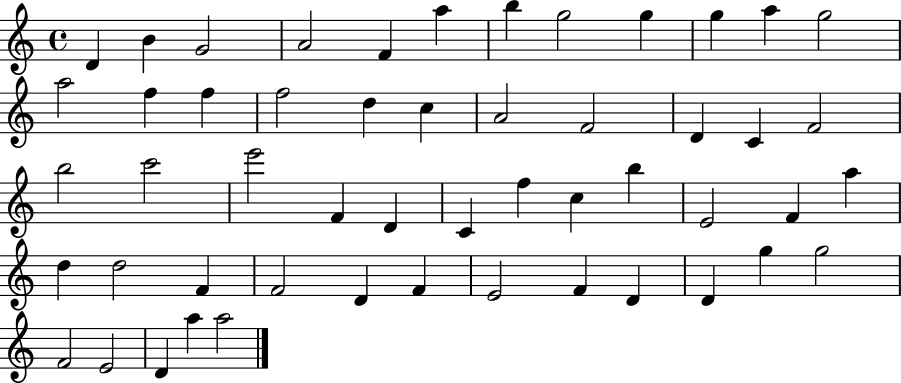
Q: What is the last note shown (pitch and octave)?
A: A5